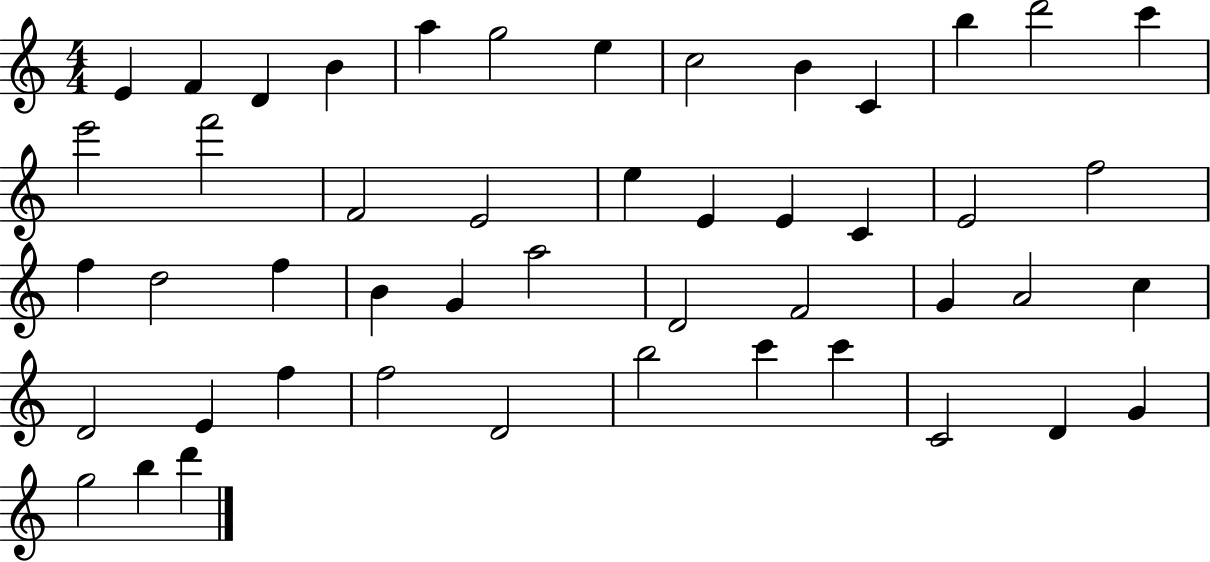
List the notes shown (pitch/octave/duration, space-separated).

E4/q F4/q D4/q B4/q A5/q G5/h E5/q C5/h B4/q C4/q B5/q D6/h C6/q E6/h F6/h F4/h E4/h E5/q E4/q E4/q C4/q E4/h F5/h F5/q D5/h F5/q B4/q G4/q A5/h D4/h F4/h G4/q A4/h C5/q D4/h E4/q F5/q F5/h D4/h B5/h C6/q C6/q C4/h D4/q G4/q G5/h B5/q D6/q